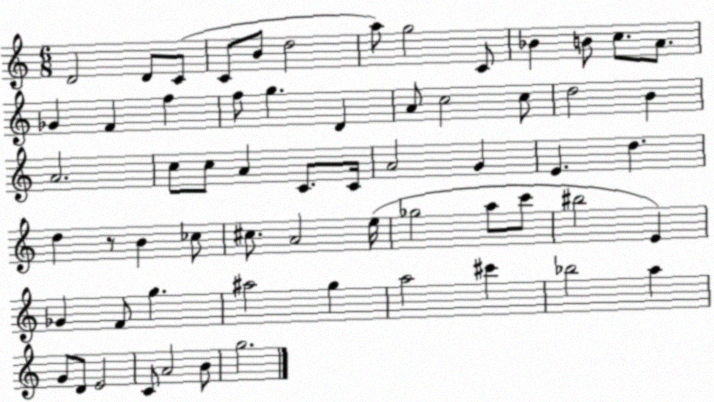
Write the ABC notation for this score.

X:1
T:
M:6/8
L:1/8
K:C
D4 D (C | C B d4 | a) g4 C | _B2 =B c3/2 A3/2 |
_G2 F2 f2 | f g3 D2 | A c4 c | d4 B2 |
A6 | c c A2 C3/2 C/2 | A4 G2 | E3 d3 |
d2 z B2 _c | ^c3/2 A4 (e/2 | _g4 a c' | ^b4 E2) |
_G2 F =g3 | ^a4 g2 | a4 ^c'2 | _b4 a2 |
G D E4 | C A4 B | g6 |]